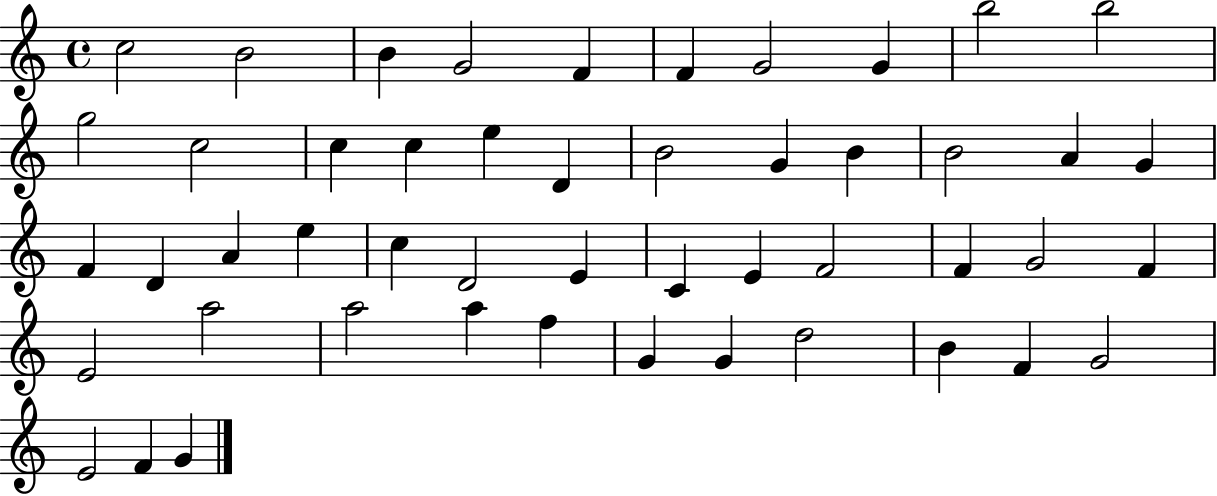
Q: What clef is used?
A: treble